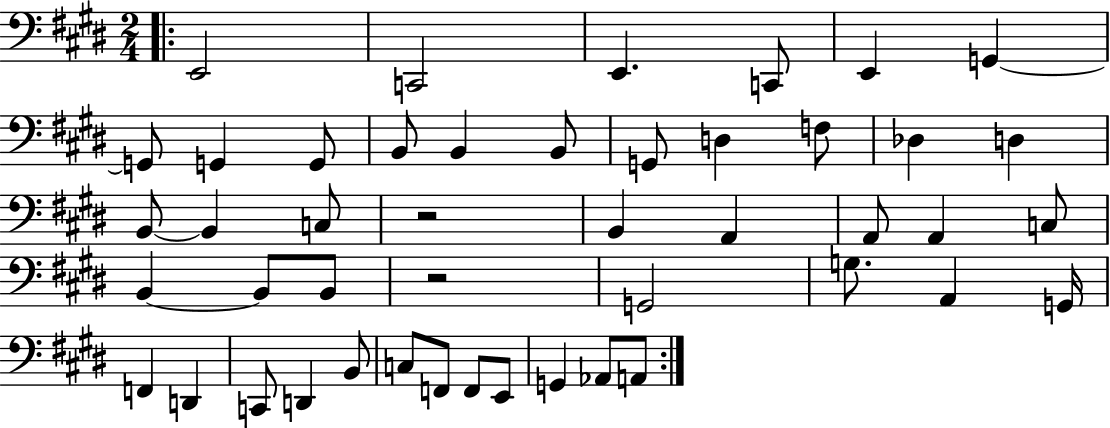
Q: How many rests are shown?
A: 2